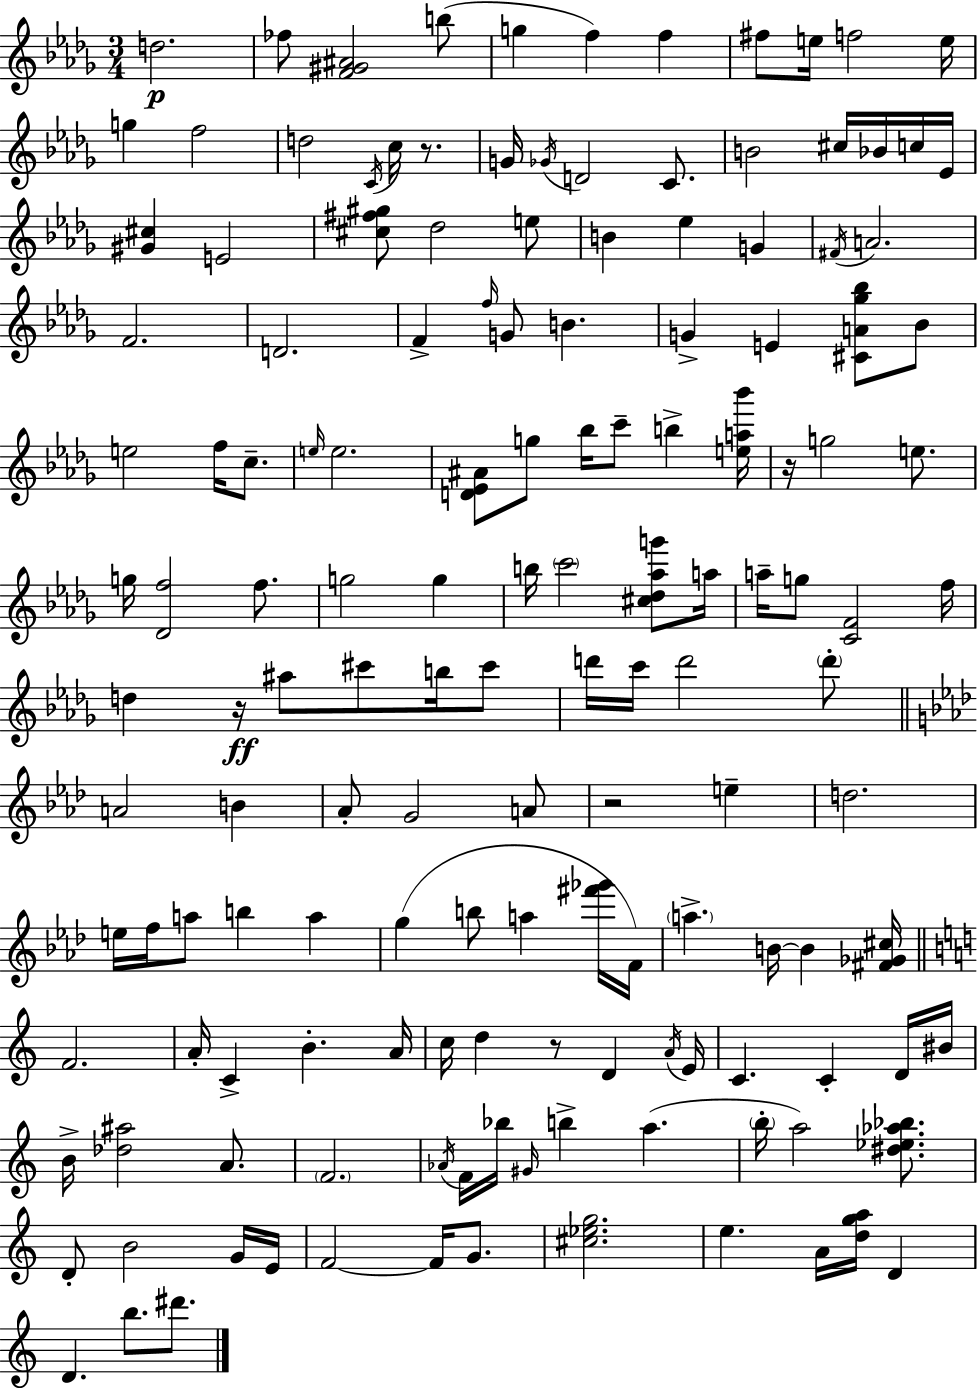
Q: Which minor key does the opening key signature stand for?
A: Bb minor